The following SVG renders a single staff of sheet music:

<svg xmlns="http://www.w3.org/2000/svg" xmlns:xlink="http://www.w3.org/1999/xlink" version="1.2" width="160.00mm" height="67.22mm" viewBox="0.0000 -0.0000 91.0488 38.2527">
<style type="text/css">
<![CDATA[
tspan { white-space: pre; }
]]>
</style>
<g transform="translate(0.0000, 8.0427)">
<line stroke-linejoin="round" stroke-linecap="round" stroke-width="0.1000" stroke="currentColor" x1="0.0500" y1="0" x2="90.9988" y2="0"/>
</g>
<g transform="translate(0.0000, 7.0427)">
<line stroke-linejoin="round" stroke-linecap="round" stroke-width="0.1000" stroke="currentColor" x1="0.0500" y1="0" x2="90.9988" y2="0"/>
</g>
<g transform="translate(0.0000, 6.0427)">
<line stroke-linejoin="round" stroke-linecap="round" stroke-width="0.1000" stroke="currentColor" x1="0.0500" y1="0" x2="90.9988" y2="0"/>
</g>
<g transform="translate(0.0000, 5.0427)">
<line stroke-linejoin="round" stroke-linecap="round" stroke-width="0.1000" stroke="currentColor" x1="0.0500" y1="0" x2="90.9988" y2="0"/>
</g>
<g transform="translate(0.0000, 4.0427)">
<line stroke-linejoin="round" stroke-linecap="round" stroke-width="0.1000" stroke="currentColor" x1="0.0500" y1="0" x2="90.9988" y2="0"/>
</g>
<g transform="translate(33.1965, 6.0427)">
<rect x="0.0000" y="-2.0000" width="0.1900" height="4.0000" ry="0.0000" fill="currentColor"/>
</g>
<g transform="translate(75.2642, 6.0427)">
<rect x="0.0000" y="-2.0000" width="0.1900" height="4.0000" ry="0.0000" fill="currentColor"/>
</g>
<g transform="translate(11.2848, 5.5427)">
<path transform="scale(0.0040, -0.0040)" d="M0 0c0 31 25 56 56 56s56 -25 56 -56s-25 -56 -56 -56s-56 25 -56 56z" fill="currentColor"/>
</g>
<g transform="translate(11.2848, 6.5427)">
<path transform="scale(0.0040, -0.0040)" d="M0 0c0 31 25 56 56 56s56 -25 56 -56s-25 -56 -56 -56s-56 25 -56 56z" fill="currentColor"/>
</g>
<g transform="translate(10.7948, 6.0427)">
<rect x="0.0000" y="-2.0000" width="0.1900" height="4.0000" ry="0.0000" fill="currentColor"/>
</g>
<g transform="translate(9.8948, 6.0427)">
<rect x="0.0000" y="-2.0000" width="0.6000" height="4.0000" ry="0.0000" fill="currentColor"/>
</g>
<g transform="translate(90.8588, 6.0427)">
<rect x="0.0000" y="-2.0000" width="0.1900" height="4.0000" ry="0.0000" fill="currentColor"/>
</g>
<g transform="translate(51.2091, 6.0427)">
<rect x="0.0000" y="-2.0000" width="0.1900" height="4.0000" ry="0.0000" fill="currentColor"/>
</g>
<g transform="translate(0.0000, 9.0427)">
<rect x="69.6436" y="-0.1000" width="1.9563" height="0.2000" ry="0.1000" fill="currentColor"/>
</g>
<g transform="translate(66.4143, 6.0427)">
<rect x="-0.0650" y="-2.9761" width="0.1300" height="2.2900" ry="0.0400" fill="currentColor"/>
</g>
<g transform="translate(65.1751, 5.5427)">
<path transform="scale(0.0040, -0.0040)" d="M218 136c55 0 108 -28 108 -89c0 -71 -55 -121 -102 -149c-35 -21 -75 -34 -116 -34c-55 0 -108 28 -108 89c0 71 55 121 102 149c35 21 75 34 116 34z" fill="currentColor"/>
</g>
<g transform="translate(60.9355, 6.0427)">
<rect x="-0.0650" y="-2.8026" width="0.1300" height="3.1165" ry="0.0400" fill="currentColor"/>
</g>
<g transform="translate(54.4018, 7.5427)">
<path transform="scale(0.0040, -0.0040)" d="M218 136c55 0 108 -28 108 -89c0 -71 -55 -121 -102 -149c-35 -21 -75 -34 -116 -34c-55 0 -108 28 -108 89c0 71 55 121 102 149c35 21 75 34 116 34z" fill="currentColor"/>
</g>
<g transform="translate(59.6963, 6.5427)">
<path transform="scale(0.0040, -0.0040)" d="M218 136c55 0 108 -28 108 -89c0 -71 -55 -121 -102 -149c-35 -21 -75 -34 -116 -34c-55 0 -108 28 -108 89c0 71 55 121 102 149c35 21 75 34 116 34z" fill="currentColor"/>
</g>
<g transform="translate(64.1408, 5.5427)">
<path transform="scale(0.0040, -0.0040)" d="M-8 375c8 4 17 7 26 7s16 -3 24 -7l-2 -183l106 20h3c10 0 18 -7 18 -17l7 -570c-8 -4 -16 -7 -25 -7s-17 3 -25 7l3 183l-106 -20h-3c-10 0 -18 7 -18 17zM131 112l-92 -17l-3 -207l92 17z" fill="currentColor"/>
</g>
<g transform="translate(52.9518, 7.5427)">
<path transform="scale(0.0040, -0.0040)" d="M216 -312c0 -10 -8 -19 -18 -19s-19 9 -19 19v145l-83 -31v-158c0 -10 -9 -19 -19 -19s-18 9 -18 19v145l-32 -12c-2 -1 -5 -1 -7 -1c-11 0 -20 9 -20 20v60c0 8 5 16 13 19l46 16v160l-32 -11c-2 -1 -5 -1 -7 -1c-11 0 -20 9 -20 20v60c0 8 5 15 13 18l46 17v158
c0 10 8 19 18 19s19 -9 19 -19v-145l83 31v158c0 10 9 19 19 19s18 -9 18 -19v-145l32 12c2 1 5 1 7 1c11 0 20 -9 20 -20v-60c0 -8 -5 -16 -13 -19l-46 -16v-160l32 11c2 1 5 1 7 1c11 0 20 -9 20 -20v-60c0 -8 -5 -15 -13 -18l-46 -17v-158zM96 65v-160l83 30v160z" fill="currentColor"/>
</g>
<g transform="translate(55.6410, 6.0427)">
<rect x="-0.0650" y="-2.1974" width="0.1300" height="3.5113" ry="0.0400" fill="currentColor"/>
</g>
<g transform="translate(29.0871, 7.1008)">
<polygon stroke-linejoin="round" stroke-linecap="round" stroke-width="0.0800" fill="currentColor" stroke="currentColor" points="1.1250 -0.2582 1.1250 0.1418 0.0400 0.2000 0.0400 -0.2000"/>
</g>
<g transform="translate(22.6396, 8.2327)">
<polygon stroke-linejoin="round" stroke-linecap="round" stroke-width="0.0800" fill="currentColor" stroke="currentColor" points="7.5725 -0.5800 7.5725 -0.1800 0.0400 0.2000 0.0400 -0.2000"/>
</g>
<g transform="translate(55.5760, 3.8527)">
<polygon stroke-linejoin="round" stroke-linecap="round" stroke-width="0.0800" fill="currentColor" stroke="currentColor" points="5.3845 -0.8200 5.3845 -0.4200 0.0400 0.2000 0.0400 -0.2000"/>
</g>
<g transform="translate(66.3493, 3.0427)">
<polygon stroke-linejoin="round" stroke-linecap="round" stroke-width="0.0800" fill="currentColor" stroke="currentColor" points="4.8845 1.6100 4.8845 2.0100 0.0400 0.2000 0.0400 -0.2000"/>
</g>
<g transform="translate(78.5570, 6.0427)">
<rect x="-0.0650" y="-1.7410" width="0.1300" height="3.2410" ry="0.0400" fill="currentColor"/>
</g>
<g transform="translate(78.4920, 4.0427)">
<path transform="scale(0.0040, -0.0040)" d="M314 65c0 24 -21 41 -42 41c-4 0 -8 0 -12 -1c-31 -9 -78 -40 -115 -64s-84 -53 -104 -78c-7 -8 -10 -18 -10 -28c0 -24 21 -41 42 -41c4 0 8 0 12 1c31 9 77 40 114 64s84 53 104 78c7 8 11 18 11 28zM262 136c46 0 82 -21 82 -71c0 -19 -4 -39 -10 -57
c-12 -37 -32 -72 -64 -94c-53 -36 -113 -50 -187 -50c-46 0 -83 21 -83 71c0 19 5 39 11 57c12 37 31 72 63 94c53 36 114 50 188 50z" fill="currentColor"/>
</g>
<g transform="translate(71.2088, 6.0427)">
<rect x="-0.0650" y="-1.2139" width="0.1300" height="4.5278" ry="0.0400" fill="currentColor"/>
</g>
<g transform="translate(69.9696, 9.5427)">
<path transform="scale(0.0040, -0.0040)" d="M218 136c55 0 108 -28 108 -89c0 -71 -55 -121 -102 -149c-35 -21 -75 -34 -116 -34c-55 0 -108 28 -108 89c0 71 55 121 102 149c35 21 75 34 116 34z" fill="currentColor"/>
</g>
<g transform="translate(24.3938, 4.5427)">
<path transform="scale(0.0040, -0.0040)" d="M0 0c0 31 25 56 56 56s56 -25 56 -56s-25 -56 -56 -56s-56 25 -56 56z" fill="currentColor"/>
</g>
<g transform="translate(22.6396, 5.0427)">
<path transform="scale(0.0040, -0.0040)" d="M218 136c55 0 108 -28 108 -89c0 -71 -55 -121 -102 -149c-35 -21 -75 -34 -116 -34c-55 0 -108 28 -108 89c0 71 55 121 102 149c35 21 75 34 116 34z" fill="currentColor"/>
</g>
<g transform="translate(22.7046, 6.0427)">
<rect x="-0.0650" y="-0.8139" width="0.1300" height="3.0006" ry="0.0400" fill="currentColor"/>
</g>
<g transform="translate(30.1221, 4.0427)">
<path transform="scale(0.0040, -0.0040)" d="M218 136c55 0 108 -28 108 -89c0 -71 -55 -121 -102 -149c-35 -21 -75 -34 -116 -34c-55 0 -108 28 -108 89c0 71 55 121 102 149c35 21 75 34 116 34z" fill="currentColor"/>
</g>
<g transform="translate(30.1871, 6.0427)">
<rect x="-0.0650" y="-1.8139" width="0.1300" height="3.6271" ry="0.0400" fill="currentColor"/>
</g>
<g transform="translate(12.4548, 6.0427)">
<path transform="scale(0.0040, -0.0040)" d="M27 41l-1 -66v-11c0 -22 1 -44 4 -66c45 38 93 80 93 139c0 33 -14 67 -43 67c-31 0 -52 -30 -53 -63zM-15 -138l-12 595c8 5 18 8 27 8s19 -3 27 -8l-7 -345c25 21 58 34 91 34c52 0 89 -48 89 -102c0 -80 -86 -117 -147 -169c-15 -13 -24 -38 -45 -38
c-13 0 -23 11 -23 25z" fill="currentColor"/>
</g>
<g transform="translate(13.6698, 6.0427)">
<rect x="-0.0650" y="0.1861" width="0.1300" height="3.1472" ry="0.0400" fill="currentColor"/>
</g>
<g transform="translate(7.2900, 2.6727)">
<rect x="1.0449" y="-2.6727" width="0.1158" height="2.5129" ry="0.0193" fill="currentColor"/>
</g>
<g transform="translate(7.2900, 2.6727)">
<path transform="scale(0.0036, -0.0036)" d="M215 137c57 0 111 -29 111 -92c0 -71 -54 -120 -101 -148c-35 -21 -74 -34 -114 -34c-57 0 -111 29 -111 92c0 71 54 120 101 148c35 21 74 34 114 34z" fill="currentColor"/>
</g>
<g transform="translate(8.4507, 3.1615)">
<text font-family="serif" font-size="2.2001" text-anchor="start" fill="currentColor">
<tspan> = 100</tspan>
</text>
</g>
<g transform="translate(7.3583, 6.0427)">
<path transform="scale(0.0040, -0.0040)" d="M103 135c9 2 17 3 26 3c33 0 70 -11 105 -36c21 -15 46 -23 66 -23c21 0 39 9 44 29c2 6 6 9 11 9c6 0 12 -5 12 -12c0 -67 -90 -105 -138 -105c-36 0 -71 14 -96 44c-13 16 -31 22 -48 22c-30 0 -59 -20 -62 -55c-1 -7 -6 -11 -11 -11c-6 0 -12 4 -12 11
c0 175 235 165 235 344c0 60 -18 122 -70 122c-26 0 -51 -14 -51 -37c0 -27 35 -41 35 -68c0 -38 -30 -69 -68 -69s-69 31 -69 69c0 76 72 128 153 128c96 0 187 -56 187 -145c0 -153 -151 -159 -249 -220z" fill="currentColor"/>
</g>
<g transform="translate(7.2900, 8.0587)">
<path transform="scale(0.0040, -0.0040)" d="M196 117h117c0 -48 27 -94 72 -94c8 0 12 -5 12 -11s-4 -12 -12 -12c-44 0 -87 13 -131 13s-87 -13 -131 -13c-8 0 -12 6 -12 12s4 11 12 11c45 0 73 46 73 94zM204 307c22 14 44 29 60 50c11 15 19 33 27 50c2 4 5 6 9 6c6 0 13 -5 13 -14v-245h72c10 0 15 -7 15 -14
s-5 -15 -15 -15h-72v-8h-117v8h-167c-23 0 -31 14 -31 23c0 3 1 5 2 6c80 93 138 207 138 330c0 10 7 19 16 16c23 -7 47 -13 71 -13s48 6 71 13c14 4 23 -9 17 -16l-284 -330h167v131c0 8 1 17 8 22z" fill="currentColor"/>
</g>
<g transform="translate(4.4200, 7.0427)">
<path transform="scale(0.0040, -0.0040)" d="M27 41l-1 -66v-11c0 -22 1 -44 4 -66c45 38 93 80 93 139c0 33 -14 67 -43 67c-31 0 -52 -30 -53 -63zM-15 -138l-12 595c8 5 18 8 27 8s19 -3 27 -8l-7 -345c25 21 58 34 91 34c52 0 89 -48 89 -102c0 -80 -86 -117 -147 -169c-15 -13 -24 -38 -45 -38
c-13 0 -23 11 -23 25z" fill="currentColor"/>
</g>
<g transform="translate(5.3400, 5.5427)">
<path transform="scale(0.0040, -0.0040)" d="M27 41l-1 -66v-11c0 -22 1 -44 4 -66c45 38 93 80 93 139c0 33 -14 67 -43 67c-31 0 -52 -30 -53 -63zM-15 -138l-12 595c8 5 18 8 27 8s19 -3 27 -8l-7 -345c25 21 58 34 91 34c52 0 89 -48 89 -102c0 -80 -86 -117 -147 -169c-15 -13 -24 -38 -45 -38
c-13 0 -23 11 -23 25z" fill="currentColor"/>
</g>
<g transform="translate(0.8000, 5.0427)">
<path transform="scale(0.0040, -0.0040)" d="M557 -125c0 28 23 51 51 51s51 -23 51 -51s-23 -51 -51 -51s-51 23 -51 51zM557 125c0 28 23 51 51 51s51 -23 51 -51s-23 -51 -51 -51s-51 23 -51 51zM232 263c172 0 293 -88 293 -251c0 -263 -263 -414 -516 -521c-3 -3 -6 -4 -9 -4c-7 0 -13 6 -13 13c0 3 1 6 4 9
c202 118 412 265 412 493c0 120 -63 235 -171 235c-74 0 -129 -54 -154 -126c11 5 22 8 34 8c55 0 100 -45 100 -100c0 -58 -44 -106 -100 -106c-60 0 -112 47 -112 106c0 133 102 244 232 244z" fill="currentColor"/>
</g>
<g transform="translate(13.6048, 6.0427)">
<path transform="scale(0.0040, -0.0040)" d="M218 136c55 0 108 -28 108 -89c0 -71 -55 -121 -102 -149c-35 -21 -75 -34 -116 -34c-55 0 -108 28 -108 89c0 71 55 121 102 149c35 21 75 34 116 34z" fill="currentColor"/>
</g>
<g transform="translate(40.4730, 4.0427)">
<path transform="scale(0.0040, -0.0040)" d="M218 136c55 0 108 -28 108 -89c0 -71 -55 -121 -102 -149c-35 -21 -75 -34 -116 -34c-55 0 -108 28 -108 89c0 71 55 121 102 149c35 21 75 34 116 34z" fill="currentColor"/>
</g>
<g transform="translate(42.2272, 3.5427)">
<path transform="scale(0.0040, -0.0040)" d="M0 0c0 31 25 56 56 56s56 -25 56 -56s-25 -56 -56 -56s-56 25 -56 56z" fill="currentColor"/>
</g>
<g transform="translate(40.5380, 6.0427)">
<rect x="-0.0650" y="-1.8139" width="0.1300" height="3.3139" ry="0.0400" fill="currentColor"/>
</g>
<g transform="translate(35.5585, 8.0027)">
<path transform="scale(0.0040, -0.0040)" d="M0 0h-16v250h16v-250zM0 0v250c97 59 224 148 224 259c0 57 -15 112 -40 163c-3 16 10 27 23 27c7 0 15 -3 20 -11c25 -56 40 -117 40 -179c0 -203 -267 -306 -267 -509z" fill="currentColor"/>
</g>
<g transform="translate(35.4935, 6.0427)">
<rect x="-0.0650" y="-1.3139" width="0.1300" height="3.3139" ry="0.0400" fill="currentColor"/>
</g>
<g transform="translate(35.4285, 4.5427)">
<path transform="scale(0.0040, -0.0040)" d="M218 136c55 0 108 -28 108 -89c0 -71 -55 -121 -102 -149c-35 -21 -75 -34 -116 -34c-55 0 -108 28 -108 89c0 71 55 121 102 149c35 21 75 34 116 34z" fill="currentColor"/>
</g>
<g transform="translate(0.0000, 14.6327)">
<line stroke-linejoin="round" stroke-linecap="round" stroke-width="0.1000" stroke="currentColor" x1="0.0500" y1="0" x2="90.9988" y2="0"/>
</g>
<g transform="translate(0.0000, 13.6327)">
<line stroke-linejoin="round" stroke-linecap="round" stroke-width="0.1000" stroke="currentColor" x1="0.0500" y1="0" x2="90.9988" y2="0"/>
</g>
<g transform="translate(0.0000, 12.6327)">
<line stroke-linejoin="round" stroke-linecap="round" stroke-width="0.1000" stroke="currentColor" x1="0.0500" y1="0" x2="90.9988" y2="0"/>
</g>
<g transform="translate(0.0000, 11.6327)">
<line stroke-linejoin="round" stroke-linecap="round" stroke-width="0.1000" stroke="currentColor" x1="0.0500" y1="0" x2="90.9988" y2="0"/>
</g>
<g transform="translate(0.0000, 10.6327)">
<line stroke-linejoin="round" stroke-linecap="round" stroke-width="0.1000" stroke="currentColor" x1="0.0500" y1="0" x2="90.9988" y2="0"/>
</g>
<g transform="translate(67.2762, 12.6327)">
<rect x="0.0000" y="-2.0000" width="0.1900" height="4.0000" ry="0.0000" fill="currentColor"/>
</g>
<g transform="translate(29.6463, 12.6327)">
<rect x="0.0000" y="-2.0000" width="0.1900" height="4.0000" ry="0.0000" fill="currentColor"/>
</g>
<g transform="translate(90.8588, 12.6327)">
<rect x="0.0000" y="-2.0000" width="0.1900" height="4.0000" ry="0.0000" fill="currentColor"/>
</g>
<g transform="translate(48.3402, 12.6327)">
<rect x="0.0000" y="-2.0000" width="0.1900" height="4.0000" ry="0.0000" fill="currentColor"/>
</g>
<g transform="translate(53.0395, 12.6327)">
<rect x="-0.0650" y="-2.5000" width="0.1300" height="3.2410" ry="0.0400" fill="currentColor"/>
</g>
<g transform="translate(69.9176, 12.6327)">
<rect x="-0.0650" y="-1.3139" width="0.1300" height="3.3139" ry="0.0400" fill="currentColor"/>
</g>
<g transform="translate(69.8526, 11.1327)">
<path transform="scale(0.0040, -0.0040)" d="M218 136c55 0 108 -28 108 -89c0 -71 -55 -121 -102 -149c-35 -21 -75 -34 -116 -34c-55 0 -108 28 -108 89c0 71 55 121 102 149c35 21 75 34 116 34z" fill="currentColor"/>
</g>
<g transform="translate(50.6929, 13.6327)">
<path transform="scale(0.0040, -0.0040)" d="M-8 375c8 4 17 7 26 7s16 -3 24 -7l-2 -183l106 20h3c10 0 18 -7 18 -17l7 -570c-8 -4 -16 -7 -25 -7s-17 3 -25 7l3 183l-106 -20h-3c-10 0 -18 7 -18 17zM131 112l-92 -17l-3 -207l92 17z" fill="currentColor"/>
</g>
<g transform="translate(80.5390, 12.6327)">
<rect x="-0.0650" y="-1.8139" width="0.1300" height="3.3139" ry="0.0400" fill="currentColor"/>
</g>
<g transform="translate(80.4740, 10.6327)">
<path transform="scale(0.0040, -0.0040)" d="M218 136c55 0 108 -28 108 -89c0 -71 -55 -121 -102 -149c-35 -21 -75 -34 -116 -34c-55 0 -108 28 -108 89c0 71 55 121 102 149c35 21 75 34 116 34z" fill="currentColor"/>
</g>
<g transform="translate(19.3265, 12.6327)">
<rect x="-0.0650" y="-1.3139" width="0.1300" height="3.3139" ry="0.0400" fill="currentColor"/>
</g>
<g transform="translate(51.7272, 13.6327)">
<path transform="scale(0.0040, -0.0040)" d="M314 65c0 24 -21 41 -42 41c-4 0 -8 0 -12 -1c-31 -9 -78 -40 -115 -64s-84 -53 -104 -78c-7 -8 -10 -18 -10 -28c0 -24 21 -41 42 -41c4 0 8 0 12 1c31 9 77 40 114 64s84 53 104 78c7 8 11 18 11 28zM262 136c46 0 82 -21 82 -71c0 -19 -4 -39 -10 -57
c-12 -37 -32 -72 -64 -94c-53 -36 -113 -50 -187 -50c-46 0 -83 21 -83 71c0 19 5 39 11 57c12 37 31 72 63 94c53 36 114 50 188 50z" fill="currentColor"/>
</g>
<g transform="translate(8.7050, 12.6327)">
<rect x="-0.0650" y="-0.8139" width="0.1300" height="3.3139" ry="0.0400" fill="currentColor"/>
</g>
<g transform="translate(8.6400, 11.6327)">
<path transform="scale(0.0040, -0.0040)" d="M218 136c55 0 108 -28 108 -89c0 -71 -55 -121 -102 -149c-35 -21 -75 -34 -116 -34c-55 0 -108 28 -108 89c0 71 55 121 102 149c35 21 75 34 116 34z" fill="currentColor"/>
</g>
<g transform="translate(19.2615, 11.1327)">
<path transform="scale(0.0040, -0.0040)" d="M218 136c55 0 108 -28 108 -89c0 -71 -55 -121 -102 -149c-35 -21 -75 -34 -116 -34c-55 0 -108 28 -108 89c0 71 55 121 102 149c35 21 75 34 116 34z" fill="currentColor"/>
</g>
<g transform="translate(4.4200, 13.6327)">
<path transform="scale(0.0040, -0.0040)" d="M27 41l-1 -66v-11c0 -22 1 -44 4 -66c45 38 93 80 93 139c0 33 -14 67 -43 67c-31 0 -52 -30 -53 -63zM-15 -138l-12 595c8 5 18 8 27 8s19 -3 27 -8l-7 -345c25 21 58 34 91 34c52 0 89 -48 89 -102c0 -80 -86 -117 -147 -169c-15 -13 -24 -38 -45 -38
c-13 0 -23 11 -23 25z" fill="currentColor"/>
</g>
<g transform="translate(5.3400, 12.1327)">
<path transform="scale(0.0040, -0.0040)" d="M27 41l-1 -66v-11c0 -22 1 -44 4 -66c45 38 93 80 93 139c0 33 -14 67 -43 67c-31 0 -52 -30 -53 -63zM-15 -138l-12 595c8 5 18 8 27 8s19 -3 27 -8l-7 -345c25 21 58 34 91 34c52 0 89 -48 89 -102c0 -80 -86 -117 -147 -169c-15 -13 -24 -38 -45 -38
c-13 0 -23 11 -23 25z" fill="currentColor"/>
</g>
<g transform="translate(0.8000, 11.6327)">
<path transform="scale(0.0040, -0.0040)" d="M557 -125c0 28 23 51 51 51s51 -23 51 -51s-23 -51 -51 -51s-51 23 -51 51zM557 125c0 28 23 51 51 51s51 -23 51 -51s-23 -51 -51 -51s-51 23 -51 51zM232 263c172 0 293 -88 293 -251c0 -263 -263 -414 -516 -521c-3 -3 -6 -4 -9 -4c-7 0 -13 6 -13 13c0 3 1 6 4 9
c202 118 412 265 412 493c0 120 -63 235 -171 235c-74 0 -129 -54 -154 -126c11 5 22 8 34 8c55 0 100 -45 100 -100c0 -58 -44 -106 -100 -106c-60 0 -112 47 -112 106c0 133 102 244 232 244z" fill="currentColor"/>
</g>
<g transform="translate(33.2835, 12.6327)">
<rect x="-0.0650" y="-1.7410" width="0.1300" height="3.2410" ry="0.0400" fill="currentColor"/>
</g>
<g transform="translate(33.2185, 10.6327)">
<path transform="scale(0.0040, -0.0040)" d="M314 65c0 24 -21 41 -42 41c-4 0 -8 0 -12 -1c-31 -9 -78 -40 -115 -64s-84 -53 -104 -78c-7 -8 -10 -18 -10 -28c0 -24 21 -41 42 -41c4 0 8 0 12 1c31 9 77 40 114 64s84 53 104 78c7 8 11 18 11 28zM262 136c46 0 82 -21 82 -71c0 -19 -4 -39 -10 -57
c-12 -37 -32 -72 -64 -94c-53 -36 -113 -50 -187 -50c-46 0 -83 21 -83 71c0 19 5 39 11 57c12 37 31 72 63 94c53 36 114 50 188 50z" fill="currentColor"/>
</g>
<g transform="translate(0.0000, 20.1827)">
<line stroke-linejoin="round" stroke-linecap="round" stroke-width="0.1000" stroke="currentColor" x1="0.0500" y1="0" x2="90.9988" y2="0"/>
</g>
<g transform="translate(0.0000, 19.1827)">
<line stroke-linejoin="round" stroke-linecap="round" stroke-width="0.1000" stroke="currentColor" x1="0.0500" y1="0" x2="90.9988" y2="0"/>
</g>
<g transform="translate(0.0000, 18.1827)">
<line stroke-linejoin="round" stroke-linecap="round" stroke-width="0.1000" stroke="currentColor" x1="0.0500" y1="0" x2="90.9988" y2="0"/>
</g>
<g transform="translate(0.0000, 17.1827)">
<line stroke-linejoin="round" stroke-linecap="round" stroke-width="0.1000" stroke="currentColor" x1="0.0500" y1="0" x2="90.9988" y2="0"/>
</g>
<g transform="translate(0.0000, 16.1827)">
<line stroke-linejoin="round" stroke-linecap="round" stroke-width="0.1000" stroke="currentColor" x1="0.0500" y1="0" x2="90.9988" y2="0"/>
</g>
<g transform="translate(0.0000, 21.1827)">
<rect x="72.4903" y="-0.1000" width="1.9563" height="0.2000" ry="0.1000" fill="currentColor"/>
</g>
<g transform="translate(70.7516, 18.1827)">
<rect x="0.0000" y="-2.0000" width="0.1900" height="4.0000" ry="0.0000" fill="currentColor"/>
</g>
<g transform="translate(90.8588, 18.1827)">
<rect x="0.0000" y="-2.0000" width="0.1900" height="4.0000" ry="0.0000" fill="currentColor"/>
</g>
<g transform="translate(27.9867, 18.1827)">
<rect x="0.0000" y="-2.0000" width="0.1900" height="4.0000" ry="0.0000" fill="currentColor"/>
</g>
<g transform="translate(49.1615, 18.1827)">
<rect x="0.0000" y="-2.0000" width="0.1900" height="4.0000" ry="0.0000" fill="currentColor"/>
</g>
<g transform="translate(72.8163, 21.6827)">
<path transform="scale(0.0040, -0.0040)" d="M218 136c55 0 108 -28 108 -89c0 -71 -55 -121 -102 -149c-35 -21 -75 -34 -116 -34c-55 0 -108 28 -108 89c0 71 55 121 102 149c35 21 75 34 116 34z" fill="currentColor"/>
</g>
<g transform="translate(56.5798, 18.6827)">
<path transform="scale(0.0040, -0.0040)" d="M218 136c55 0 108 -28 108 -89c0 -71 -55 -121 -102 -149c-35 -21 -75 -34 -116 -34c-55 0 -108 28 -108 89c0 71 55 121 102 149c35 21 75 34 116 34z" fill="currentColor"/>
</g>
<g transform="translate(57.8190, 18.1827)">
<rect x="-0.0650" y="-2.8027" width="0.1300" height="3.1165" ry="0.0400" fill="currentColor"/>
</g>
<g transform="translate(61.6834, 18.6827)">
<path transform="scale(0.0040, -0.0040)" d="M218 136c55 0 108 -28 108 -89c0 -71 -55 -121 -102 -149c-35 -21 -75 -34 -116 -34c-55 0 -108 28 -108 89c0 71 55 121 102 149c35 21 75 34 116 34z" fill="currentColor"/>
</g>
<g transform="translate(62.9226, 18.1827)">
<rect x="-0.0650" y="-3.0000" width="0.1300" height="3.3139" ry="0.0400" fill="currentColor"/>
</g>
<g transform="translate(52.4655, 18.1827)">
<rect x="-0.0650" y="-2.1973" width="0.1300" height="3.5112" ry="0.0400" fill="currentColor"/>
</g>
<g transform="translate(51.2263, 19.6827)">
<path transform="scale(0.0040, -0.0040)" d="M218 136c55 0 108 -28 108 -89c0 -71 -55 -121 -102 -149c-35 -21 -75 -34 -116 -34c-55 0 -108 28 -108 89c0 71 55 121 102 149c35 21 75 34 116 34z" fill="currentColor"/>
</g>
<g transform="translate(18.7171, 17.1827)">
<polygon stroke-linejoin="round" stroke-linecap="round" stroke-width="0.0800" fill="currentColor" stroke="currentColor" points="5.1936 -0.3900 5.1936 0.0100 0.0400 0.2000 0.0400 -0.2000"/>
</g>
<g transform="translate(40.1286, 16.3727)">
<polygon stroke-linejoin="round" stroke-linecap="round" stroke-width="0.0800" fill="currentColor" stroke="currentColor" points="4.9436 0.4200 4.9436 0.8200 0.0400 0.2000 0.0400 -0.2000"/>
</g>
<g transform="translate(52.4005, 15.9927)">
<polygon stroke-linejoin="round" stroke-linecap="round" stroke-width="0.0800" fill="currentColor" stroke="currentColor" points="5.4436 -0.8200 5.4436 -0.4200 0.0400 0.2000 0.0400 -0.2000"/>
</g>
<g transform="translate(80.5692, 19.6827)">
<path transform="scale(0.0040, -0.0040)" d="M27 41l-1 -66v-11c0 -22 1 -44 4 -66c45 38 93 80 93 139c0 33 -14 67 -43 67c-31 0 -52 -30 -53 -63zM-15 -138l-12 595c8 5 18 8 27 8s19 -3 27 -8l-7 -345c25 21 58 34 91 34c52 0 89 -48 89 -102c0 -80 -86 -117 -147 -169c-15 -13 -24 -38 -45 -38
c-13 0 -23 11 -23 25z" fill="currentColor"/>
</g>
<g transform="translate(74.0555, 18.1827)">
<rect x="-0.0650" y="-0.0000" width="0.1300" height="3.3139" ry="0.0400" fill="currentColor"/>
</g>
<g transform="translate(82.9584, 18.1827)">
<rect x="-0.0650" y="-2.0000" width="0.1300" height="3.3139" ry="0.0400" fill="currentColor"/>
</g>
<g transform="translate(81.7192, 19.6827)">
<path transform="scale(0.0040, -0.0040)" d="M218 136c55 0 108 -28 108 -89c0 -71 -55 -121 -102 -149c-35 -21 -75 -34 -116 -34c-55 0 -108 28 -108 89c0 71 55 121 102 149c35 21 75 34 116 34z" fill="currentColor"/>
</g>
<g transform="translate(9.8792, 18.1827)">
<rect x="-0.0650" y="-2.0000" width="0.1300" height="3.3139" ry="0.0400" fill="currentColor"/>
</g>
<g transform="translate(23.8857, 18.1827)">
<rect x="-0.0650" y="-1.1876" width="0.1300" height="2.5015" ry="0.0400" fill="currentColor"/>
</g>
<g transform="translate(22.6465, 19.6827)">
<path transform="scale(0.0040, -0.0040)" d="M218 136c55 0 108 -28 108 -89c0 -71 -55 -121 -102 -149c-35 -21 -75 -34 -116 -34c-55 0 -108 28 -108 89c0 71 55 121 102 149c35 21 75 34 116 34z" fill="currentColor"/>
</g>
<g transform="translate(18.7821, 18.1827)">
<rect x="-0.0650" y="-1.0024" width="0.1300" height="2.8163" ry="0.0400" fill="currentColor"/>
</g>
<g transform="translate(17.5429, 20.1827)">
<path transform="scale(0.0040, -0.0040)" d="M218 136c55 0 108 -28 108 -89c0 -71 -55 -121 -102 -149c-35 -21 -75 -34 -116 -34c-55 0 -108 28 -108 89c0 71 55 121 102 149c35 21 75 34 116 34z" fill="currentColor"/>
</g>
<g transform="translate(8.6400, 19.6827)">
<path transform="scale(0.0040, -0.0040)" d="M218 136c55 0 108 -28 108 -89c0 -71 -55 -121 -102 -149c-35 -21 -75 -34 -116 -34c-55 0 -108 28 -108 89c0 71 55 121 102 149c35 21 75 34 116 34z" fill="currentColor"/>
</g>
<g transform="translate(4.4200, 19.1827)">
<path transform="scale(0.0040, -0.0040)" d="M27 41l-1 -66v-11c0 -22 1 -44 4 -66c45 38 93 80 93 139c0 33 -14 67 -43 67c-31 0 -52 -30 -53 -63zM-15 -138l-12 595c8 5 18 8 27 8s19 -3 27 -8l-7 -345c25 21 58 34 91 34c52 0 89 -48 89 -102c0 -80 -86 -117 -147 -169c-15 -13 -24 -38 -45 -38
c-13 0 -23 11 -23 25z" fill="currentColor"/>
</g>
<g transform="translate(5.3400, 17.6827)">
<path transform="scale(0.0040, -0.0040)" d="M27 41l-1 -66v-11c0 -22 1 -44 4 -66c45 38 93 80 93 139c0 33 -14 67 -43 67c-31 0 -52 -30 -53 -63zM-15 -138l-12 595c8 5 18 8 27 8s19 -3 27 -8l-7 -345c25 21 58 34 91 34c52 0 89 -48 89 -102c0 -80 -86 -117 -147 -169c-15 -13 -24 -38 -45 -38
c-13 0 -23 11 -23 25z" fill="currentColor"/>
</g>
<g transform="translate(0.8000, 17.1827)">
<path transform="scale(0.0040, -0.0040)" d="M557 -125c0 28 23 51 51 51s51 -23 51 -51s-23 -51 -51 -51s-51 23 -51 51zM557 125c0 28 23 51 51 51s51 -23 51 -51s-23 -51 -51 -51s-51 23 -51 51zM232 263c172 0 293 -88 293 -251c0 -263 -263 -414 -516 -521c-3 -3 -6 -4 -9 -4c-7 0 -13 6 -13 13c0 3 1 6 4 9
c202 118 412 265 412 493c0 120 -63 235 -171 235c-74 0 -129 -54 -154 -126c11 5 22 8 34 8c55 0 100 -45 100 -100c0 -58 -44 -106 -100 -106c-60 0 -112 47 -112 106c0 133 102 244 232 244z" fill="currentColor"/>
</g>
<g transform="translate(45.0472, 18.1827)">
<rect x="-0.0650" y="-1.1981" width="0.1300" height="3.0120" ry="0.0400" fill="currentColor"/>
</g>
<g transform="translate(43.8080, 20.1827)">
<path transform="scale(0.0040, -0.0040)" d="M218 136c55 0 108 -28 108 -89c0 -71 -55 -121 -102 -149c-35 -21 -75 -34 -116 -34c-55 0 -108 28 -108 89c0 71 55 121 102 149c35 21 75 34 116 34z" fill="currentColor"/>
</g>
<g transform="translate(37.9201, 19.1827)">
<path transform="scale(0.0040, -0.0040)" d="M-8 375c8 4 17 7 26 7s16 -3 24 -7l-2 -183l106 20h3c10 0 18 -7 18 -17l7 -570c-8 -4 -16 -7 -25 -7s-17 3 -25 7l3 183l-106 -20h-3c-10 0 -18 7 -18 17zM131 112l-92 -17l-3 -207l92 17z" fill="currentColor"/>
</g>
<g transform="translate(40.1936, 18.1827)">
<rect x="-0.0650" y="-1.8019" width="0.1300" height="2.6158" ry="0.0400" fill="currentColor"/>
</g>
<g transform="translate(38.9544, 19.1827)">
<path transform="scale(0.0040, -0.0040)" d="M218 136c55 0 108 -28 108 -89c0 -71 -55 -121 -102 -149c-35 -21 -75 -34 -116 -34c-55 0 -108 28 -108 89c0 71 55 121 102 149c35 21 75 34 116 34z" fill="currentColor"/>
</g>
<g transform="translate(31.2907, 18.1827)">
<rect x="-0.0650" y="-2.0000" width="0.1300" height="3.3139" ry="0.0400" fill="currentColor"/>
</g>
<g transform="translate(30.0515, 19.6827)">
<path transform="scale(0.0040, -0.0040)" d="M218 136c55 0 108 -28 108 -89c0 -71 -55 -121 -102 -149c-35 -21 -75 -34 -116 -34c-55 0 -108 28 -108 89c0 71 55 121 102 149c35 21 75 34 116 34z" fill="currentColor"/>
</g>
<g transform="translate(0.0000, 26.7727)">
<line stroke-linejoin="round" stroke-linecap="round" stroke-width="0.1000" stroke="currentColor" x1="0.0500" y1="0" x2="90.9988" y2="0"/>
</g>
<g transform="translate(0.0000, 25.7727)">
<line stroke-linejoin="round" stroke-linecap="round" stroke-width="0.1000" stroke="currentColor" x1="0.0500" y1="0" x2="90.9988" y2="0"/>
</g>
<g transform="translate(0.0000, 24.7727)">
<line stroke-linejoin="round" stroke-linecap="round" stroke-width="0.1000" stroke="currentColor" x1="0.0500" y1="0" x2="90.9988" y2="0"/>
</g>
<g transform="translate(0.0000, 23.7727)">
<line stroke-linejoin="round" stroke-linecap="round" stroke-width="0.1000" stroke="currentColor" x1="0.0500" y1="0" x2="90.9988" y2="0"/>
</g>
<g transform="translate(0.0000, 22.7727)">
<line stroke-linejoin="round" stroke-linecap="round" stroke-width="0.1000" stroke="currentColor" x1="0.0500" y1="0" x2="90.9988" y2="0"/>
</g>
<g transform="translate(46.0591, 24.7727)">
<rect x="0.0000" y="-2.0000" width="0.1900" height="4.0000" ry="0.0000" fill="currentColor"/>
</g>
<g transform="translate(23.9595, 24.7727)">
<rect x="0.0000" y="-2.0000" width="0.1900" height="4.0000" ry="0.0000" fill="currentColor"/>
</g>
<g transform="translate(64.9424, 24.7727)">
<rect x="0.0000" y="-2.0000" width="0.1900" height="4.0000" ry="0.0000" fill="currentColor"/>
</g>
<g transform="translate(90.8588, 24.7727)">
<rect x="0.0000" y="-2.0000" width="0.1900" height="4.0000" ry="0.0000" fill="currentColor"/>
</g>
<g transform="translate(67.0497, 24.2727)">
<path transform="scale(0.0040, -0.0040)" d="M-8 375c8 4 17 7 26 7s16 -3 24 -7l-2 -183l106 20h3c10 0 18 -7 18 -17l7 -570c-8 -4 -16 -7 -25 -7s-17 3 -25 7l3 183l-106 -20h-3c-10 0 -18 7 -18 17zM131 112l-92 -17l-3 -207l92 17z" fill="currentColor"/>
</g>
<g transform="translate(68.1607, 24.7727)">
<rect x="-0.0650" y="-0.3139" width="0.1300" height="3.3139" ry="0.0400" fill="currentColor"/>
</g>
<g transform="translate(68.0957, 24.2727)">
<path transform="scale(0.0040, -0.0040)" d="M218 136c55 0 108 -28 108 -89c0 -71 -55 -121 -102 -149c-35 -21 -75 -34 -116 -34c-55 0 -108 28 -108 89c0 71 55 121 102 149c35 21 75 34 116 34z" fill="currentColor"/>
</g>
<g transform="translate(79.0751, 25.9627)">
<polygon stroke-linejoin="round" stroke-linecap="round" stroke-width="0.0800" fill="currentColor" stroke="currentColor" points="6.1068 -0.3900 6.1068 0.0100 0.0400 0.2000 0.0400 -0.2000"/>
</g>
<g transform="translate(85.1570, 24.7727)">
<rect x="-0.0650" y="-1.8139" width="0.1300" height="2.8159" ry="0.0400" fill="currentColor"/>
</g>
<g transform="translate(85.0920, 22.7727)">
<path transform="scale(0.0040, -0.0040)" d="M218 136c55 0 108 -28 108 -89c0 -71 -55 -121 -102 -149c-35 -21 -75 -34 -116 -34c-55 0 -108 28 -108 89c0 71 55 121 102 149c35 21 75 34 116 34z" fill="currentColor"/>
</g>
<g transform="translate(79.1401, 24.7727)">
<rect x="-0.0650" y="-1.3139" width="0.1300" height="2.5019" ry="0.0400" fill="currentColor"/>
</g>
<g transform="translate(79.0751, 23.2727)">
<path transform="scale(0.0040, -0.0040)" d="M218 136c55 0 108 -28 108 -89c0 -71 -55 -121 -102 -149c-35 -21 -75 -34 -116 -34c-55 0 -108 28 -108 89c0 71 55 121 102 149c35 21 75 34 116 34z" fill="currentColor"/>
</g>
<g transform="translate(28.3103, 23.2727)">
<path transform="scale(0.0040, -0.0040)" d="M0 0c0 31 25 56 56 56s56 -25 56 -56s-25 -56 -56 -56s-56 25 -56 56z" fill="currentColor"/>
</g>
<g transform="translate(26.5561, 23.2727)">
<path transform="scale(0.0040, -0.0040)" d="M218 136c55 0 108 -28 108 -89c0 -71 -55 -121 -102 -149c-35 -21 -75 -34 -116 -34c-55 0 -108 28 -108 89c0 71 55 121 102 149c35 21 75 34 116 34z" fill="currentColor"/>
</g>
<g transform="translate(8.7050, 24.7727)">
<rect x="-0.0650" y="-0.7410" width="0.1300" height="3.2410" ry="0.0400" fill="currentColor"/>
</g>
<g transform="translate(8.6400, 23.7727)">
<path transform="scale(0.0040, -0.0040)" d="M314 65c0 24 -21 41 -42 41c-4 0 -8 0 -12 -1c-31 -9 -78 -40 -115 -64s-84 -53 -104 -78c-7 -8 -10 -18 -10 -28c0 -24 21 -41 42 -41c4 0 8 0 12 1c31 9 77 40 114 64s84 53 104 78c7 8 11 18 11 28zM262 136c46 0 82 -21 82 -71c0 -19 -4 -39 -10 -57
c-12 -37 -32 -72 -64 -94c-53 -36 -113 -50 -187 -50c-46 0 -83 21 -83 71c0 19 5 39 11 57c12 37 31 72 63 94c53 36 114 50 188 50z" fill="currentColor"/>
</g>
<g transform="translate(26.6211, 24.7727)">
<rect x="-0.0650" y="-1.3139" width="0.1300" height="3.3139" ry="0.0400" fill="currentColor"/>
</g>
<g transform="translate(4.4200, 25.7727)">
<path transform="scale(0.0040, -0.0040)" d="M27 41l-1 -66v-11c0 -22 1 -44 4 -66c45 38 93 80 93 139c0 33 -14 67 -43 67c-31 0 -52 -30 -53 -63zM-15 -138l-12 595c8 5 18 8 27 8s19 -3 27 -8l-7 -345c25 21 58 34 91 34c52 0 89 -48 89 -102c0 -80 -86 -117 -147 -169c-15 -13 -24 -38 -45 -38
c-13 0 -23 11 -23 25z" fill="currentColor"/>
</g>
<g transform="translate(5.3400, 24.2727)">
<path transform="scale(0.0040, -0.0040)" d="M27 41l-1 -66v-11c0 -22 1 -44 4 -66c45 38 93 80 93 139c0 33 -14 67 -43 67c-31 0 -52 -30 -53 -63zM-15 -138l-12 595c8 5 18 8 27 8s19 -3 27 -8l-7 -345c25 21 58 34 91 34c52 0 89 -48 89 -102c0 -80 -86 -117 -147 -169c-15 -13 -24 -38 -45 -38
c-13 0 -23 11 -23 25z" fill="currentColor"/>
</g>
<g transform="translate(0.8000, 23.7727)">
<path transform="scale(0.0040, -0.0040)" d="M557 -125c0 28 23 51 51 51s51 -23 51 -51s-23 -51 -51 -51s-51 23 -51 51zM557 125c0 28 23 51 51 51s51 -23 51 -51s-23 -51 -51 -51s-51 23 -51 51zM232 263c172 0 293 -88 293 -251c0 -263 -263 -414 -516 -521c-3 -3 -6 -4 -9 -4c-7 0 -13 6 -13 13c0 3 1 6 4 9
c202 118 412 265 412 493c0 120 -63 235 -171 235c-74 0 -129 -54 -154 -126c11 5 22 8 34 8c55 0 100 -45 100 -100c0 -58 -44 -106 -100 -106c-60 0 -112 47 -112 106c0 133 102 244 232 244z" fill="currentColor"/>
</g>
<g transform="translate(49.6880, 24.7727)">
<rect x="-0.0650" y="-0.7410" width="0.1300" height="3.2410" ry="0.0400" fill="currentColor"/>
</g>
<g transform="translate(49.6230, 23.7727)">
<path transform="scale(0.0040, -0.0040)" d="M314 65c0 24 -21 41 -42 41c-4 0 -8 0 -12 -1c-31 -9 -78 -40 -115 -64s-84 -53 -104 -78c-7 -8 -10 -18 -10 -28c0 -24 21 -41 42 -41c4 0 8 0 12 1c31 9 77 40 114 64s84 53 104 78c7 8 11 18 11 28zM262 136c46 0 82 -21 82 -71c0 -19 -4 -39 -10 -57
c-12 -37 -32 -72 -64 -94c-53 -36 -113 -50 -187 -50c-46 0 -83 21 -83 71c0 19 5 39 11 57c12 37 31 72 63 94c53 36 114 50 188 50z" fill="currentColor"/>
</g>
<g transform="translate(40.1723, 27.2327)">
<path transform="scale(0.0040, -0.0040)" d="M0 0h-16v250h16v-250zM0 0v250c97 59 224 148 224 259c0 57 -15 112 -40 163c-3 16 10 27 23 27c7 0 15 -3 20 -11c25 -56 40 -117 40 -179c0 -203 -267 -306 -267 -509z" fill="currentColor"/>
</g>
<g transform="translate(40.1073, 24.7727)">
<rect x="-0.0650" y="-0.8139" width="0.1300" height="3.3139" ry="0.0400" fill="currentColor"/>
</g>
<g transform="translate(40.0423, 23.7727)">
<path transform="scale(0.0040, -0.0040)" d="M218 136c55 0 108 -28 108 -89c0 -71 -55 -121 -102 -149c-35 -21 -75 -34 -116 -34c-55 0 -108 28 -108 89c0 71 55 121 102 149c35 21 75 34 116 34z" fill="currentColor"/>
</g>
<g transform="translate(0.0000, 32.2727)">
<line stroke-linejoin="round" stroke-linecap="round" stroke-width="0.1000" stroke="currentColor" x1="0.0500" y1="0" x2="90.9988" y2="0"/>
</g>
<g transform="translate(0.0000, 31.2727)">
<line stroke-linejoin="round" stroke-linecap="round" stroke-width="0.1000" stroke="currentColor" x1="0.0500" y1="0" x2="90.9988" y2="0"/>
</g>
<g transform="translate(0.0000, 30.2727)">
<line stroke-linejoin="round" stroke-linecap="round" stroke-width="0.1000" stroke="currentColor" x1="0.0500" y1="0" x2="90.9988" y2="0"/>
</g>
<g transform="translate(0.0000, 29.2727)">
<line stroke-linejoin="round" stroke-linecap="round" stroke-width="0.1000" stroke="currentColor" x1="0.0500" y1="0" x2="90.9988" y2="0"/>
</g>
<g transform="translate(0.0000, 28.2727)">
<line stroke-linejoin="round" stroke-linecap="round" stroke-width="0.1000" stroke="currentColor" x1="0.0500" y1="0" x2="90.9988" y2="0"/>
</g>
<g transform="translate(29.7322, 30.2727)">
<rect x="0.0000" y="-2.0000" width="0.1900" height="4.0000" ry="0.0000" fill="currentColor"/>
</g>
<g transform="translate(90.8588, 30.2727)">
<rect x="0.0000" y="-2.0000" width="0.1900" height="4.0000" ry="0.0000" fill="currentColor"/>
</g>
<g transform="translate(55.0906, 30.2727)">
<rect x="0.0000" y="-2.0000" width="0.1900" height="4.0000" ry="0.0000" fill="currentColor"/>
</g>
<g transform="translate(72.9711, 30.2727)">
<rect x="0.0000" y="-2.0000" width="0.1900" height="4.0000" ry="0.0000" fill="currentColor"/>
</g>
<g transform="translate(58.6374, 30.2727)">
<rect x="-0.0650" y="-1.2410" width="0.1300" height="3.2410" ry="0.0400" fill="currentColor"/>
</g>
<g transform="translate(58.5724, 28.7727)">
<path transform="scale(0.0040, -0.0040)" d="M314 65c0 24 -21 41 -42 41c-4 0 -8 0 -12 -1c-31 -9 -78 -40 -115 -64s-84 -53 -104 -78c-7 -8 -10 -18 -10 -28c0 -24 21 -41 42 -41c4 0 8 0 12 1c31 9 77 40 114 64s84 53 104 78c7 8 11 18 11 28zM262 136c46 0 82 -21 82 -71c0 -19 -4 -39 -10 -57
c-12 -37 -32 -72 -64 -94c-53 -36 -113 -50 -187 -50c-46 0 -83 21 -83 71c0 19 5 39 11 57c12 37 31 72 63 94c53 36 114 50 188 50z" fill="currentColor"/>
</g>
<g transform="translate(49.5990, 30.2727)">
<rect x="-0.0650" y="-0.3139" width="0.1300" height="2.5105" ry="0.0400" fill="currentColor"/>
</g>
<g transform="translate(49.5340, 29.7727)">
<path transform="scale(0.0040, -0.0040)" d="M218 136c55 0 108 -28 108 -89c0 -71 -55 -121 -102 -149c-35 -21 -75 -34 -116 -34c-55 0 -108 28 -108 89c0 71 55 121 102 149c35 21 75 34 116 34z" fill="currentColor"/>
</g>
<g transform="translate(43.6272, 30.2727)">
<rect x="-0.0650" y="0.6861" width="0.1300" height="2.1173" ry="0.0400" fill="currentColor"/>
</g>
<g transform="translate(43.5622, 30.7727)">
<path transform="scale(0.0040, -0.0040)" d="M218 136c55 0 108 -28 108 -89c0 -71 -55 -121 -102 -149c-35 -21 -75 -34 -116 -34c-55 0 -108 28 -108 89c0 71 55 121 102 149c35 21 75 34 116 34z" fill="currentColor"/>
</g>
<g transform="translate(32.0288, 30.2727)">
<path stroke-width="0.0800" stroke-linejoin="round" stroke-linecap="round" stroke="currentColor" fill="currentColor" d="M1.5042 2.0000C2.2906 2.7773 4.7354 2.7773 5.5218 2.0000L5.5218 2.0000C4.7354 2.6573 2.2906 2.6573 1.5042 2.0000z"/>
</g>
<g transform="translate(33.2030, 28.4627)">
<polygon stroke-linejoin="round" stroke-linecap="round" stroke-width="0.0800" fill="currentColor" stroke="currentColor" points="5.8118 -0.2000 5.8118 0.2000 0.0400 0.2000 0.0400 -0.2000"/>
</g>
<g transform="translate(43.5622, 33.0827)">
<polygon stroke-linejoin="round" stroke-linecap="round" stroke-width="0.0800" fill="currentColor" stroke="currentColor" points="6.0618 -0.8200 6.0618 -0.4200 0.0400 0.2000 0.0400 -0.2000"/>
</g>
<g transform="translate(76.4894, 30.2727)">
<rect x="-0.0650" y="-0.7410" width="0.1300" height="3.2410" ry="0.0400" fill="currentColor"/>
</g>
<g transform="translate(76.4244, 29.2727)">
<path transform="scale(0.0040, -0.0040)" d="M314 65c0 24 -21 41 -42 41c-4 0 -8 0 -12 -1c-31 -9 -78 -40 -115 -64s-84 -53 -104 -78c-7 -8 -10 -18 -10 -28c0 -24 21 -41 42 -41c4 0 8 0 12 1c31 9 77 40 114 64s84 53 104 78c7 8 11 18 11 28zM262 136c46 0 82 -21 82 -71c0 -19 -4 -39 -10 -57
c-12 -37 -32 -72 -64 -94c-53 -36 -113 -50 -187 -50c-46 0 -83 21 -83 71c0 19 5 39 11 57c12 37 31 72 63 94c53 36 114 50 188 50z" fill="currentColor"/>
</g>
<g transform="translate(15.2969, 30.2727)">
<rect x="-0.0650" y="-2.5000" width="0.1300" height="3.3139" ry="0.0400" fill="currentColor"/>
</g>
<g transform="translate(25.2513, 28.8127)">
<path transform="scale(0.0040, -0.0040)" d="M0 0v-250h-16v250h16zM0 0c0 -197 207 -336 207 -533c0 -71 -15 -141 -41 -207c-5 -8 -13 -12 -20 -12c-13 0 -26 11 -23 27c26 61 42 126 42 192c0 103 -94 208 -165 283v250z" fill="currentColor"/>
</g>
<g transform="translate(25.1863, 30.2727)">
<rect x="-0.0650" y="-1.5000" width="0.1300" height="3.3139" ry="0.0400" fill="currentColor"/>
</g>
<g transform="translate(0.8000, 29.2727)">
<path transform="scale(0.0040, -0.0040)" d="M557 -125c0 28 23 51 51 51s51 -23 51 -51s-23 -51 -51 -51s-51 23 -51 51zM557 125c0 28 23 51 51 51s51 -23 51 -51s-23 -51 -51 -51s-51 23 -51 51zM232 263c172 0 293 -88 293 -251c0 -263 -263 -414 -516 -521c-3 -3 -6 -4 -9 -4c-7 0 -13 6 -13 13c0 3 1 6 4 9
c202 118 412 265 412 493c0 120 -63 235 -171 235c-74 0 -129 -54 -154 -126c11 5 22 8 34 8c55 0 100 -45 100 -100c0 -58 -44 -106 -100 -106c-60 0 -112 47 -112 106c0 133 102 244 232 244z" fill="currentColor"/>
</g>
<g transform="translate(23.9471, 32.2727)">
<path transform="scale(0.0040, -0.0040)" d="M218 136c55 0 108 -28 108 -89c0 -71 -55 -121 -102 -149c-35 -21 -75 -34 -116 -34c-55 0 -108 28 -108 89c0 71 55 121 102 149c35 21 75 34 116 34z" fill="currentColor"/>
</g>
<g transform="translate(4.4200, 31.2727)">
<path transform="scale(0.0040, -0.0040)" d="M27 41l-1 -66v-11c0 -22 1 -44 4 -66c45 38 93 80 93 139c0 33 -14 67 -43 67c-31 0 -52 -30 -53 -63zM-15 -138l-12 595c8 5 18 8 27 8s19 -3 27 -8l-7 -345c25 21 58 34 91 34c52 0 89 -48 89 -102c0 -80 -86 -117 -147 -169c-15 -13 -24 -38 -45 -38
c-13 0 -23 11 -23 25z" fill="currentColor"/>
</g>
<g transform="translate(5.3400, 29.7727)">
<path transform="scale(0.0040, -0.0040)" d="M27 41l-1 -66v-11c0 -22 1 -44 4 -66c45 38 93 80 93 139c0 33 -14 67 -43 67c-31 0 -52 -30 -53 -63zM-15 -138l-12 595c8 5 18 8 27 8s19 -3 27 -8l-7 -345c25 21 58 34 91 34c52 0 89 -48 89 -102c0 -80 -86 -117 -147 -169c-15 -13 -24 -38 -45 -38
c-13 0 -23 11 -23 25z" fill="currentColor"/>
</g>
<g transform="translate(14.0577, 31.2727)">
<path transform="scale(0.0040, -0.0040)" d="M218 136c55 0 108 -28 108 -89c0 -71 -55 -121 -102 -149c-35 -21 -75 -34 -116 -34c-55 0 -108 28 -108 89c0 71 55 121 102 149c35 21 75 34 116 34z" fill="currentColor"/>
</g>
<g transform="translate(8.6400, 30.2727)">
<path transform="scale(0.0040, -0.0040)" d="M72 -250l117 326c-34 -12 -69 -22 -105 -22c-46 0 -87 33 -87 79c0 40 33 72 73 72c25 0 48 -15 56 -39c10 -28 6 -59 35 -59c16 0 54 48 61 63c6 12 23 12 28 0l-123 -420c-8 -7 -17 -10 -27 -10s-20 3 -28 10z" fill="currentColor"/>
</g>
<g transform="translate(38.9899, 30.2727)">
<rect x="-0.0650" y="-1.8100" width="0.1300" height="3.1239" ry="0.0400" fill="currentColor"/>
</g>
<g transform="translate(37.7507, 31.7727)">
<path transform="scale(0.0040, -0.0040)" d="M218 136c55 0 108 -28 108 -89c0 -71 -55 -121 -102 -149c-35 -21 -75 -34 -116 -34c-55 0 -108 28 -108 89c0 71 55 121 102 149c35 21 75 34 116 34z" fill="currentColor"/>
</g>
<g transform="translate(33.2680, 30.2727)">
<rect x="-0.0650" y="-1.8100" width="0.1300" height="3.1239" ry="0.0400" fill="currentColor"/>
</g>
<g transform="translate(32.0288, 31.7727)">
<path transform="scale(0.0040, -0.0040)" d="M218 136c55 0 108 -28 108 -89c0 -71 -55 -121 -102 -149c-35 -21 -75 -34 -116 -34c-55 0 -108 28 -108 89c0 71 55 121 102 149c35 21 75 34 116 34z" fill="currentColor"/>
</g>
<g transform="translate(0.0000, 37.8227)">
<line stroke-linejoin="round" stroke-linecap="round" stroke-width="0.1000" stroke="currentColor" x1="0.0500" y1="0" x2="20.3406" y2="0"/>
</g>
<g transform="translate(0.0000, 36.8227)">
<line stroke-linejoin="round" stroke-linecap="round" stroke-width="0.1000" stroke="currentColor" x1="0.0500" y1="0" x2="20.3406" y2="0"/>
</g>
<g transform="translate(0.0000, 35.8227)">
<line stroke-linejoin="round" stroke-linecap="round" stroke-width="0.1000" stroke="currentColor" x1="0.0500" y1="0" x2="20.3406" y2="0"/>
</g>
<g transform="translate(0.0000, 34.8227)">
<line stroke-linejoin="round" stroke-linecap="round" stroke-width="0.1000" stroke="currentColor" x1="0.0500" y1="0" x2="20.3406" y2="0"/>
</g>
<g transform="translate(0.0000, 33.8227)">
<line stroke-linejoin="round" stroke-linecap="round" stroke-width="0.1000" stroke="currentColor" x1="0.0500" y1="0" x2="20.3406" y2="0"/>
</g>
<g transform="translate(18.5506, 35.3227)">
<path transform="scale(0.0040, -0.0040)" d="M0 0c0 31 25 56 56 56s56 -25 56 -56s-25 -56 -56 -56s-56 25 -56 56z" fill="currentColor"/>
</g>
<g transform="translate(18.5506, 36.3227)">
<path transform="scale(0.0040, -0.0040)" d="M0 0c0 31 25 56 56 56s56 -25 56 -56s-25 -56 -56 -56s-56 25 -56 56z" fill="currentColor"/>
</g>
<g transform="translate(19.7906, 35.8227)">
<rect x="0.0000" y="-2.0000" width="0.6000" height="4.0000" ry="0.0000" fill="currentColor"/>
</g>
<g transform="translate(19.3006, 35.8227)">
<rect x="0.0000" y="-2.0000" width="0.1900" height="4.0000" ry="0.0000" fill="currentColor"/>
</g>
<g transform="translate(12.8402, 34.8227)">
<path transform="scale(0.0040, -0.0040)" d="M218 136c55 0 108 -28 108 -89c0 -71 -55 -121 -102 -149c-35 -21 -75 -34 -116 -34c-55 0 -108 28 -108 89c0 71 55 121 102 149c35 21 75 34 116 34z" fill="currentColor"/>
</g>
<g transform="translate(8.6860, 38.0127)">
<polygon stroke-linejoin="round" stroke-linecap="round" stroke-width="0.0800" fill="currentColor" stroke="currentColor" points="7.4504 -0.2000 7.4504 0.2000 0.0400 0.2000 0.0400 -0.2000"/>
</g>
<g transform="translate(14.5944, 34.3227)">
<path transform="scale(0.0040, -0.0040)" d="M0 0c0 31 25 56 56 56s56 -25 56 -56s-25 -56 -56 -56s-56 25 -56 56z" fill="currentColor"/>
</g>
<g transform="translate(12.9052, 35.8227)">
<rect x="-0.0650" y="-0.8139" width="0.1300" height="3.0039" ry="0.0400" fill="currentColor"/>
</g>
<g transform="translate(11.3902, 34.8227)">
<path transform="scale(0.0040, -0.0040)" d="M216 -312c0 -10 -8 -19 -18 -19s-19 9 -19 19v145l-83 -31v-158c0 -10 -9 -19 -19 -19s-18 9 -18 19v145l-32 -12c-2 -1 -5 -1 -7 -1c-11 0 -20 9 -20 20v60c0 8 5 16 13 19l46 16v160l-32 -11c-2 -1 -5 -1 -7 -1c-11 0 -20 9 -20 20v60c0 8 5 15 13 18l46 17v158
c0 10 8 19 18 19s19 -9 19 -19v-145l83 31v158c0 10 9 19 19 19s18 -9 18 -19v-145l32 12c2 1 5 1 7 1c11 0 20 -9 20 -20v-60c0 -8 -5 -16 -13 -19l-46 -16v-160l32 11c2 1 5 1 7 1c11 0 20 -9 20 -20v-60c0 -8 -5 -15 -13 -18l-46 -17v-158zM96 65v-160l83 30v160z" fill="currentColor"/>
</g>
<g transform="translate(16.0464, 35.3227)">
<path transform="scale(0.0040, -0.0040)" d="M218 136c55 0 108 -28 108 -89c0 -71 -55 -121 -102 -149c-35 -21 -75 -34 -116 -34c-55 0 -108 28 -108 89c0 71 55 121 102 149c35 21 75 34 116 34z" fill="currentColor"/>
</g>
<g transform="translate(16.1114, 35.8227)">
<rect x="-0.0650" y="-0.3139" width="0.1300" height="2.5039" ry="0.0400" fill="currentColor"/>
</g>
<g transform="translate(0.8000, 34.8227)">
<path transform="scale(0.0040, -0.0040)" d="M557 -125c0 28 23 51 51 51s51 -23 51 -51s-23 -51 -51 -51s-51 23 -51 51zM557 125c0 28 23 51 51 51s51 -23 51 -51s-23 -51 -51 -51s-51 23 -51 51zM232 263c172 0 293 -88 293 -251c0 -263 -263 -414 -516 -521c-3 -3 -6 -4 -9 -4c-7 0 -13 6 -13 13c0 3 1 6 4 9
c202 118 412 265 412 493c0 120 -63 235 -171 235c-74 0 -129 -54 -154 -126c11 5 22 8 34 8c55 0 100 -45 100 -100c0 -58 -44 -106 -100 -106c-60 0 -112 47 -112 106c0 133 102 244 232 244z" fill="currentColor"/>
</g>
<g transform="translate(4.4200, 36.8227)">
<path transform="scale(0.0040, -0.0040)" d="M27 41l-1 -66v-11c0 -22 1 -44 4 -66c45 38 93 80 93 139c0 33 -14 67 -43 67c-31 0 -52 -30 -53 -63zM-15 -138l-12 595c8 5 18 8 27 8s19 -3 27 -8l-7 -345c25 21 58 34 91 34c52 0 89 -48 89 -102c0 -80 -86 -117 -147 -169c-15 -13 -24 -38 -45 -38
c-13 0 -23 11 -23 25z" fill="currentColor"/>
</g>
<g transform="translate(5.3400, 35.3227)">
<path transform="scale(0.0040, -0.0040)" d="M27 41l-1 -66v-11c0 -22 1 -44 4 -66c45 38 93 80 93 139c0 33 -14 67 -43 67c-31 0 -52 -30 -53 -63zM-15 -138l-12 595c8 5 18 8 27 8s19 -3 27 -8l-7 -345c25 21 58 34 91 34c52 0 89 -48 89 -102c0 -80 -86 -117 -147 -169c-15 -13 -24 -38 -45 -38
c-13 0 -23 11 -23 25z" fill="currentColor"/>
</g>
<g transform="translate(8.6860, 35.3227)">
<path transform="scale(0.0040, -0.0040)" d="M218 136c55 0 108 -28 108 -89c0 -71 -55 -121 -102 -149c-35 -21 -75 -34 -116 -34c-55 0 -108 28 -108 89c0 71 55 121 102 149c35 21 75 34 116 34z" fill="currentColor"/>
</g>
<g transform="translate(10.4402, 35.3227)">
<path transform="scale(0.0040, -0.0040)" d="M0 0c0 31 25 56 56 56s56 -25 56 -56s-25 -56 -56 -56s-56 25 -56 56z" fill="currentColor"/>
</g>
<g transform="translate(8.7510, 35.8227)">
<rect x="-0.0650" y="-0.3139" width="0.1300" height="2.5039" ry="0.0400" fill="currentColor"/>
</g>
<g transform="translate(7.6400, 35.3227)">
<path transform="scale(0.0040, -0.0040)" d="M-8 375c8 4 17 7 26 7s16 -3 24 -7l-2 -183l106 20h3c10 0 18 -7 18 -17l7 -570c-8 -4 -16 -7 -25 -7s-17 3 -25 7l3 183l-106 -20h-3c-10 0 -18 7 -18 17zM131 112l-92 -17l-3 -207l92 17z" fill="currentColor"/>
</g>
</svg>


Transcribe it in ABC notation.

X:1
T:
M:2/4
L:1/8
Q:1/4=100
K:Bb clef=bass
|: _D,2 F,3/2 A,/2 | G, A,3 | ^A,, C, =E, D,, | A,4 |
F,2 G,2 | A,4 | =B,,4 | G,2 A,2 |
A,,2 G,, A,, | A,,2 =B,, G,, | A,, C, C,2 | D,,2 _A,,2 |
F,4 | G,3 F, | F,4 | =E,2 G, A, |
z B,,2 G,, | A,,- A,, C, E, | G,4 | F,4 |
=E,3/2 ^F,3/2 =E, :|